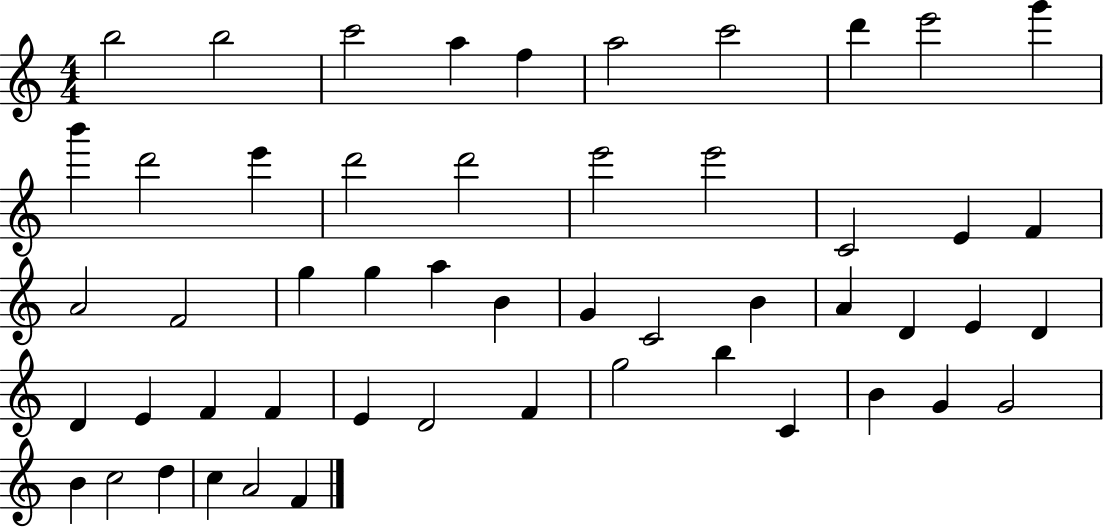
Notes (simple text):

B5/h B5/h C6/h A5/q F5/q A5/h C6/h D6/q E6/h G6/q B6/q D6/h E6/q D6/h D6/h E6/h E6/h C4/h E4/q F4/q A4/h F4/h G5/q G5/q A5/q B4/q G4/q C4/h B4/q A4/q D4/q E4/q D4/q D4/q E4/q F4/q F4/q E4/q D4/h F4/q G5/h B5/q C4/q B4/q G4/q G4/h B4/q C5/h D5/q C5/q A4/h F4/q